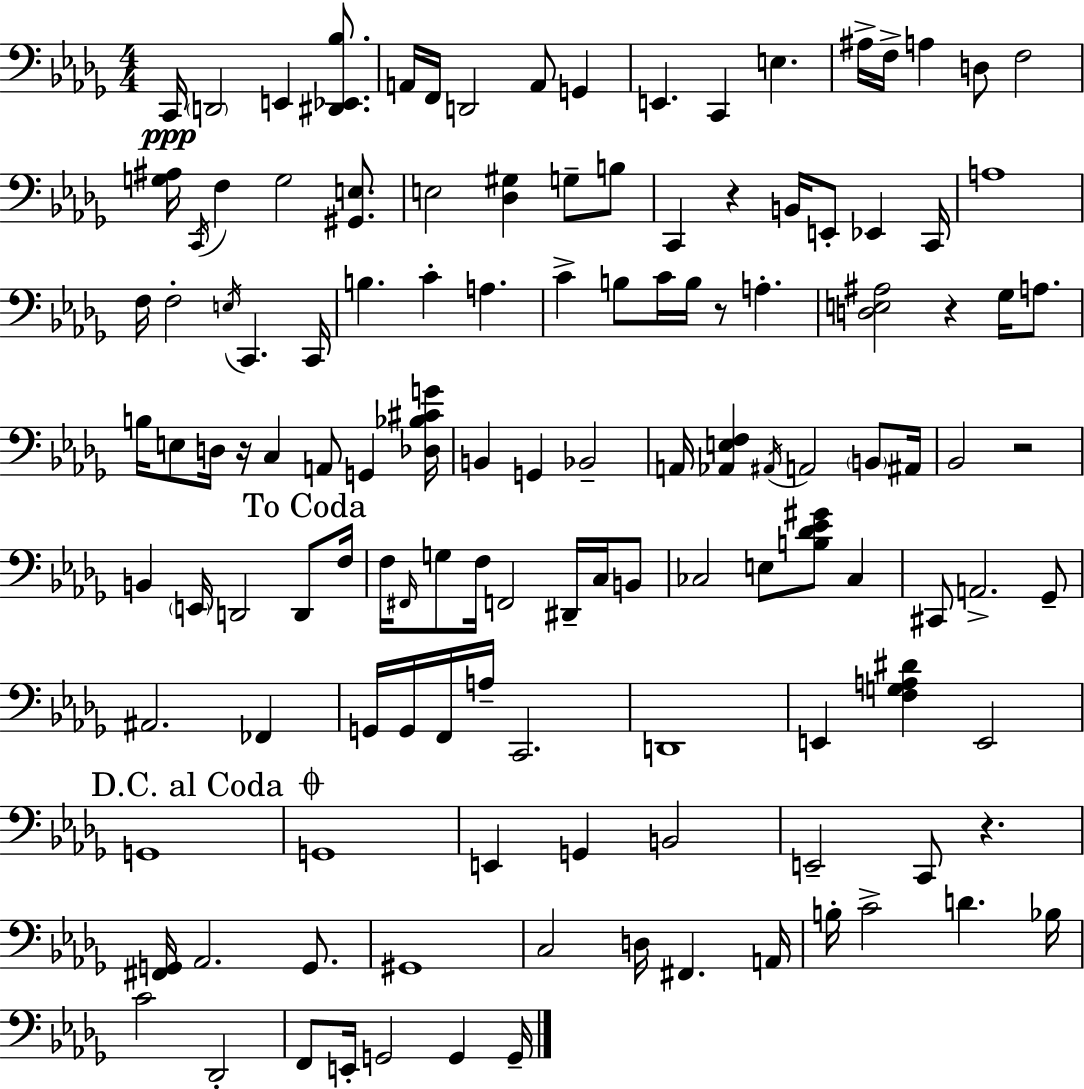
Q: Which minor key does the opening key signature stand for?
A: Bb minor